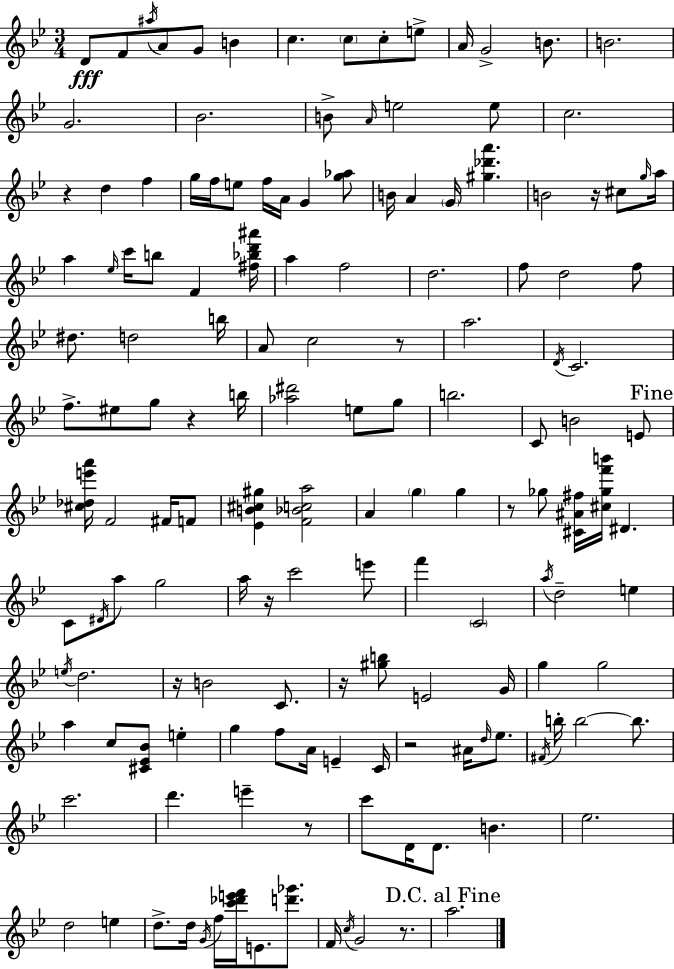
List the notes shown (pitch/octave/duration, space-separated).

D4/e F4/e {A#5/s} A4/e G4/e B4/q C5/q. C5/e C5/e E5/e A4/s G4/h B4/e. B4/h. G4/h. Bb4/h. B4/e {A4/s} E5/h E5/e C5/h. R/q D5/q F5/q G5/s F5/s E5/e F5/s A4/s G4/q [G5,Ab5]/e B4/s A4/q G4/s [G#5,Db6,A6]/q. B4/h R/s C#5/e {G5/s} A5/s A5/q {Eb5/s} C6/s B5/e F4/q [F#5,Bb5,D6,A#6]/s A5/q F5/h D5/h. F5/e D5/h F5/e D#5/e. D5/h B5/s A4/e C5/h R/e A5/h. {D4/s} C4/h. F5/e. E#5/e G5/e R/q B5/s [Ab5,D#6]/h E5/e G5/e B5/h. C4/e B4/h E4/e [C#5,Db5,E6,A6]/s F4/h F#4/s F4/e [Eb4,B4,C#5,G#5]/q [F4,Bb4,C5,A5]/h A4/q G5/q G5/q R/e Gb5/e [C#4,A#4,F#5]/s [C#5,Gb5,F6,B6]/s D#4/q. C4/e {D#4/s} A5/e G5/h A5/s R/s C6/h E6/e F6/q C4/h {A5/s} D5/h E5/q {E5/s} D5/h. R/s B4/h C4/e. R/s [G#5,B5]/e E4/h G4/s G5/q G5/h A5/q C5/e [C#4,Eb4,Bb4]/e E5/q G5/q F5/e A4/s E4/q C4/s R/h A#4/s {D5/s} Eb5/e. {F#4/s} B5/s B5/h B5/e. C6/h. D6/q. E6/q R/e C6/e D4/s D4/e. B4/q. Eb5/h. D5/h E5/q D5/e. D5/s {G4/s} F5/s [C6,Db6,E6,F6]/s E4/e. [D6,Gb6]/e. F4/s {C5/s} G4/h R/e. A5/h.